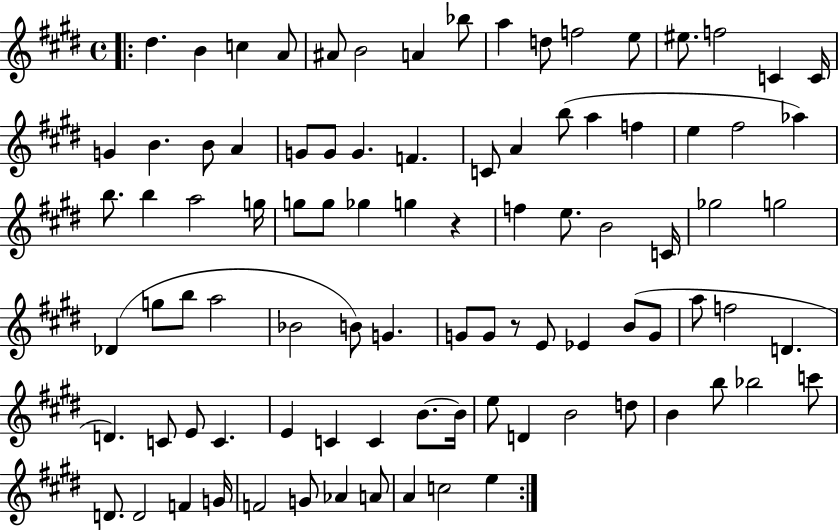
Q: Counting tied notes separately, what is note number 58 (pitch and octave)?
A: B4